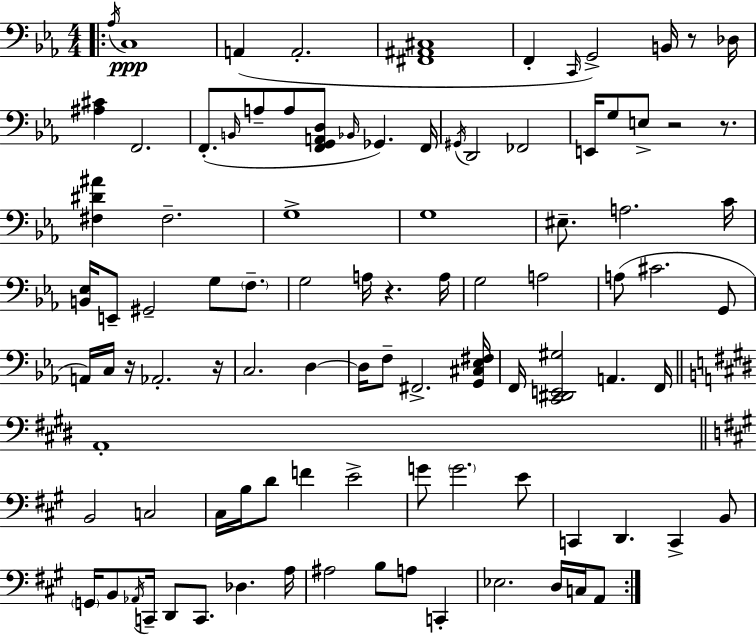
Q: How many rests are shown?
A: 6